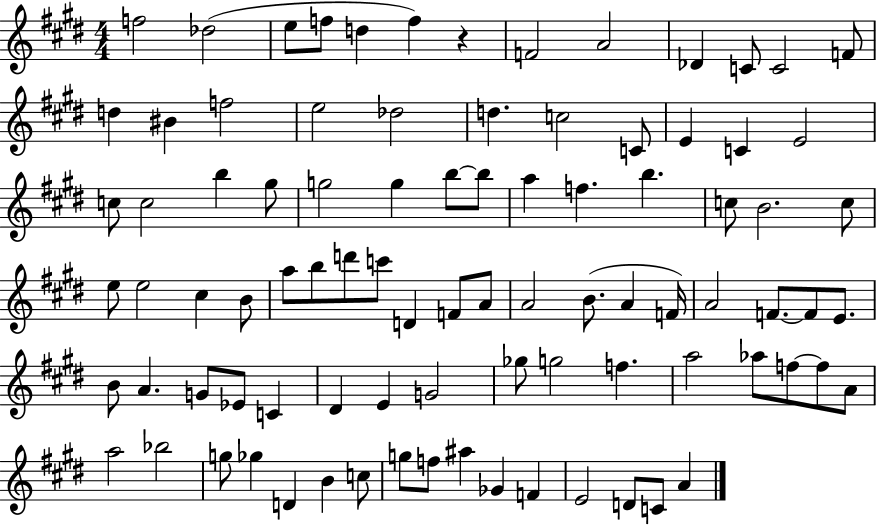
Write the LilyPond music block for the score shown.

{
  \clef treble
  \numericTimeSignature
  \time 4/4
  \key e \major
  f''2 des''2( | e''8 f''8 d''4 f''4) r4 | f'2 a'2 | des'4 c'8 c'2 f'8 | \break d''4 bis'4 f''2 | e''2 des''2 | d''4. c''2 c'8 | e'4 c'4 e'2 | \break c''8 c''2 b''4 gis''8 | g''2 g''4 b''8~ b''8 | a''4 f''4. b''4. | c''8 b'2. c''8 | \break e''8 e''2 cis''4 b'8 | a''8 b''8 d'''8 c'''8 d'4 f'8 a'8 | a'2 b'8.( a'4 f'16) | a'2 f'8.~ f'8 e'8. | \break b'8 a'4. g'8 ees'8 c'4 | dis'4 e'4 g'2 | ges''8 g''2 f''4. | a''2 aes''8 f''8~ f''8 a'8 | \break a''2 bes''2 | g''8 ges''4 d'4 b'4 c''8 | g''8 f''8 ais''4 ges'4 f'4 | e'2 d'8 c'8 a'4 | \break \bar "|."
}